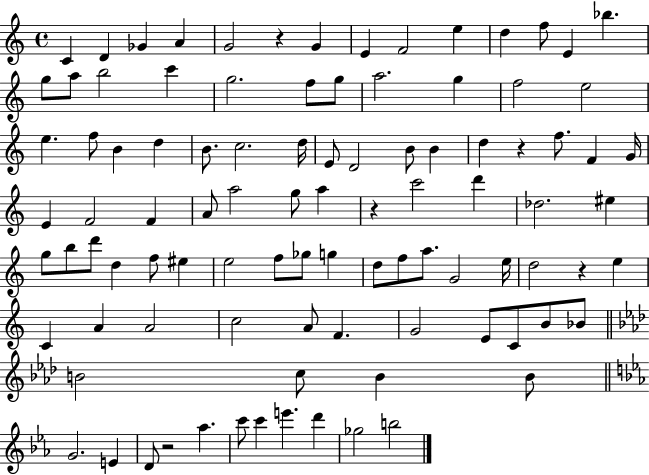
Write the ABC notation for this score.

X:1
T:
M:C
L:1/8
K:C
C2 D2 _G2 A2 | G4 z2 G2 | E2 F4 e2 | d2 f E2 _b3 |
g a b4 c'2 | g6 f g | a6 g2 | f4 e4 |
e3 f B2 d2 | B3/2 c6 d/2 | E D4 B B2 | d2 z2 f3/2 F2 G/2 |
E2 F4 F2 | A a4 g a2 | z2 c'4 d'2 | _d6 ^e2 |
g b d' d2 f ^e2 | e4 f _g =g2 | d f a3/2 G4 e/2 | d4 z2 e2 |
C2 A2 A4 | c4 A F3 | G4 E C B _B ||
K:Fm
=B4 c =B2 =B ||
K:Cm
G6 =E2 | D z4 a3 | c' c'2 =e'3 d'2 | _g4 =b4 |]